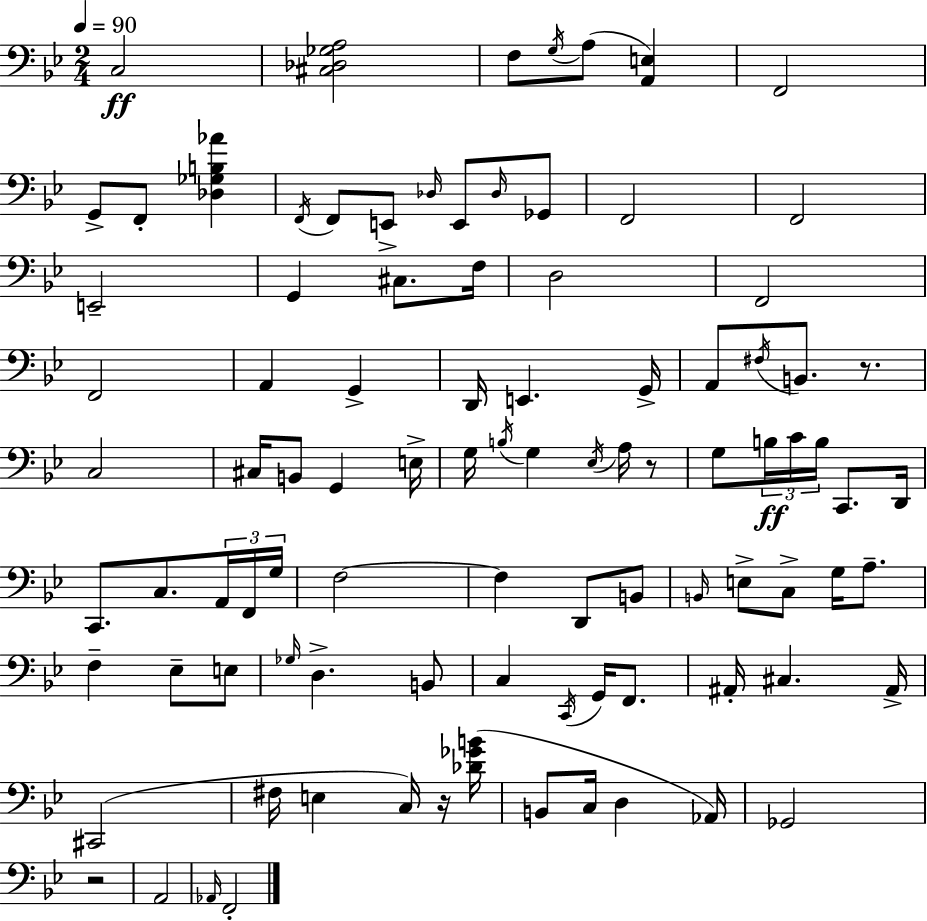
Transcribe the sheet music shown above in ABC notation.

X:1
T:
M:2/4
L:1/8
Q:1/4=90
K:Gm clef=bass
!ff!C,4 | [^C,_D,_G,A,]4 | F, {/G,/2} (A, [A,,=E,]2) | F,,4 |
!accent!G,, .F,, [_D,_G,=B,_A]2 | {/F,,/2} F,, !accent!=E,, {_D,/2} =E,, {_D,/2} _G,, | F,,4 | F,,4 |
!tenuto!=E,,4 | G,,2 ^C,3/2 F,/2 | D,4 | F,,4 |
F,,4 | A,,2 !accent!G,,2 | D,,/2 =E,,3 !accent!G,,/2 | A,, {/^F,/2} =B,,3/2 z3/2 |
C,4 | ^C,/2 =B,, G,,2 !accent!=E,/2 | G,/2 {/=B,/2} G,2 {/E,/2} A,/2 z | G, (3!ff!=B,/2 C/2 =B,/2 C,,3/2 D,,/2 |
C,,3/2 C,3/2 (3A,,/2 F,,/2 G,/2 | F,4- | F,2 D,, =B,, | {=B,,/2} !accent!=E, !accent!C, G,/2 !tenuto!A,3/2 |
!tenuto!F,2 !tenuto!E, =E, | {_G,/2} !accent!D,3 =B,, | C,2 {/C,,/2} G,,/2 F,,3/2 | .^A,,/2 ^C,3 !accent!^A,,/2 |
(^C,,4 | ^F,/2 =E,2 C,/2) z/2 ([_D_G=B]/2 | =B,, C,/2 D,2 _A,,/2) | _G,,4 |
z4 | A,,4 | {_A,,/2} .F,,4 |]